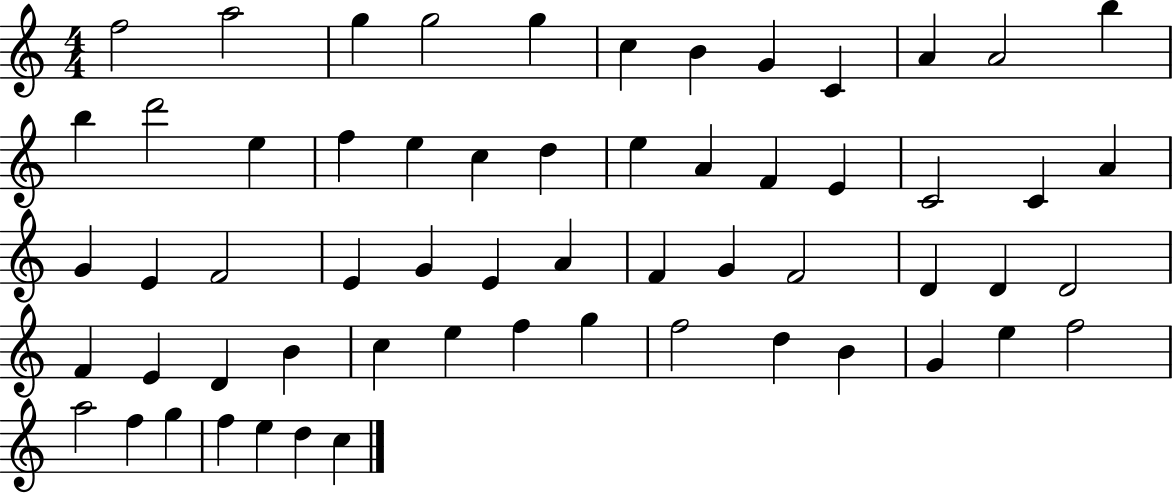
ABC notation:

X:1
T:
M:4/4
L:1/8
K:C
f4 a4 | g2 g4 g2 | c2 B2 G2 C2 | A2 A4 b2 |
b2 d'4 e2 | f2 e2 c2 d2 | e2 A2 F2 E2 | C4 C2 A2 |
G2 E2 F4 | E2 G2 E2 A2 | F2 G2 F4 | D2 D2 D4 |
F2 E2 D2 B2 | c2 e2 f2 g2 | f4 d2 B2 | G2 e2 f4 |
a4 f2 g2 | f2 e2 d2 c2 |]